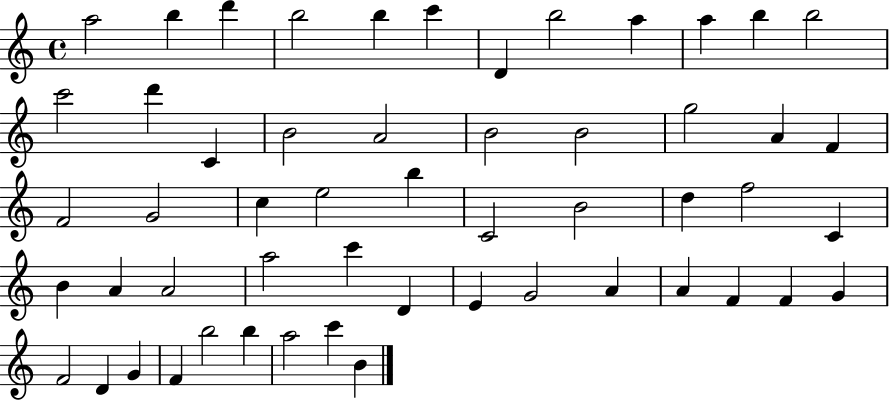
{
  \clef treble
  \time 4/4
  \defaultTimeSignature
  \key c \major
  a''2 b''4 d'''4 | b''2 b''4 c'''4 | d'4 b''2 a''4 | a''4 b''4 b''2 | \break c'''2 d'''4 c'4 | b'2 a'2 | b'2 b'2 | g''2 a'4 f'4 | \break f'2 g'2 | c''4 e''2 b''4 | c'2 b'2 | d''4 f''2 c'4 | \break b'4 a'4 a'2 | a''2 c'''4 d'4 | e'4 g'2 a'4 | a'4 f'4 f'4 g'4 | \break f'2 d'4 g'4 | f'4 b''2 b''4 | a''2 c'''4 b'4 | \bar "|."
}